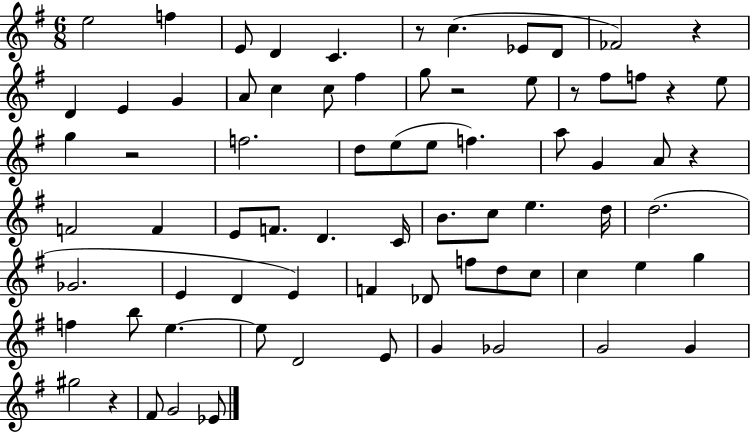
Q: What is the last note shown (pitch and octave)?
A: Eb4